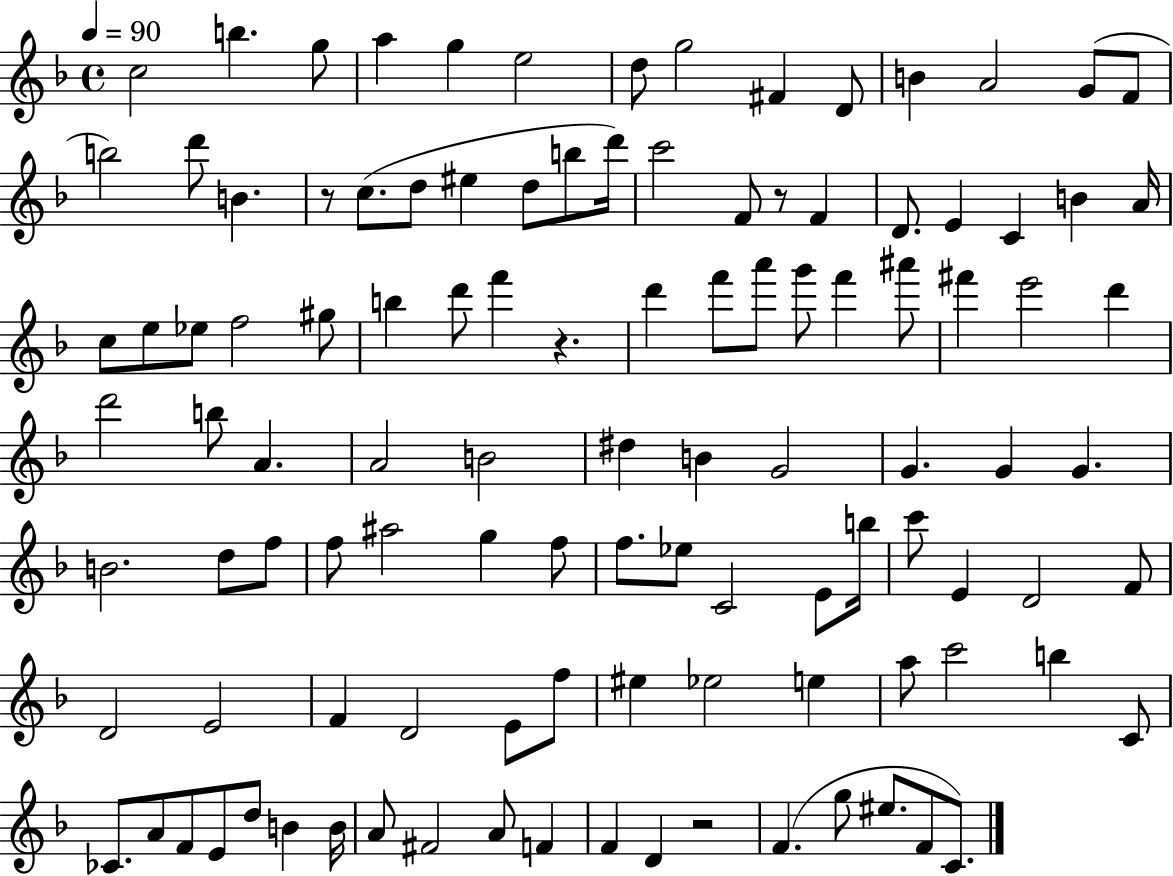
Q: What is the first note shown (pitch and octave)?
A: C5